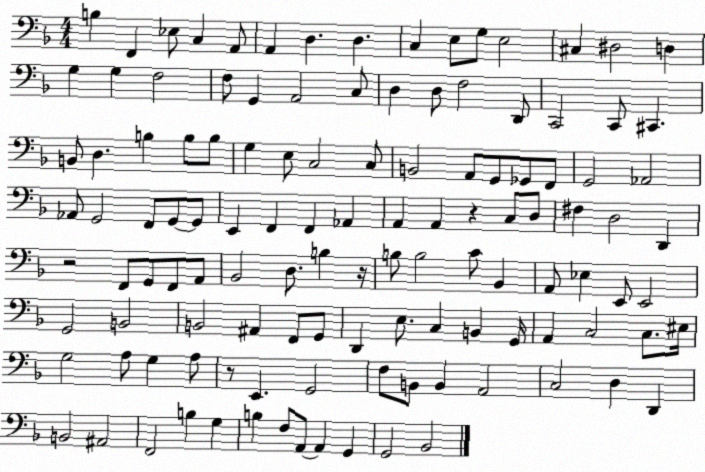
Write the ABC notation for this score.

X:1
T:
M:4/4
L:1/8
K:F clef=bass
=B,2 F,,2 _E, C,2 A,, | A,,2 D,3 D,3 | C,2 E, G, E,4 | ^C,2 ^D,4 =D,2 |
G,2 G,2 F,4 | F, G,,2 A,,4 C, | D,2 D, F,4 D,, | C,,4 C,, ^C,,3 |
=B,, D,3 =B,2 =B, =B, | G,2 E, C,4 C, | =B,,4 A,, G,, _G,, F,, | G,,4 _A,,4 |
_A,, G,,4 F,, G,,- G,, | E,,2 F,,2 F,,2 _A,,2 | A,,2 A,,2 z2 C, D, | ^F,2 D,4 D,,2 |
z4 F,, G,, F,, A,, | B,,4 D,3/2 =B,2 z/2 | =B, =B,4 C _B,,2 | A,, _E,2 =E,, =E,,4 |
G,,4 =B,,4 | =B,,4 ^A,,2 F,, G,, | D,,2 E,3/2 C,2 =B,,2 G,,/2 | A,,2 C,4 C,3/2 ^E,/2 |
G,4 A, G,2 A, | z E,,3 G,,4 | F, =B,, =B,,2 A,,4 | C,4 D,2 D,,2 |
=B,,4 ^A,,4 | F,,4 =B,2 G,2 | =B,2 F, A,,- A,,2 G,,2 | G,,4 B,,4 |]